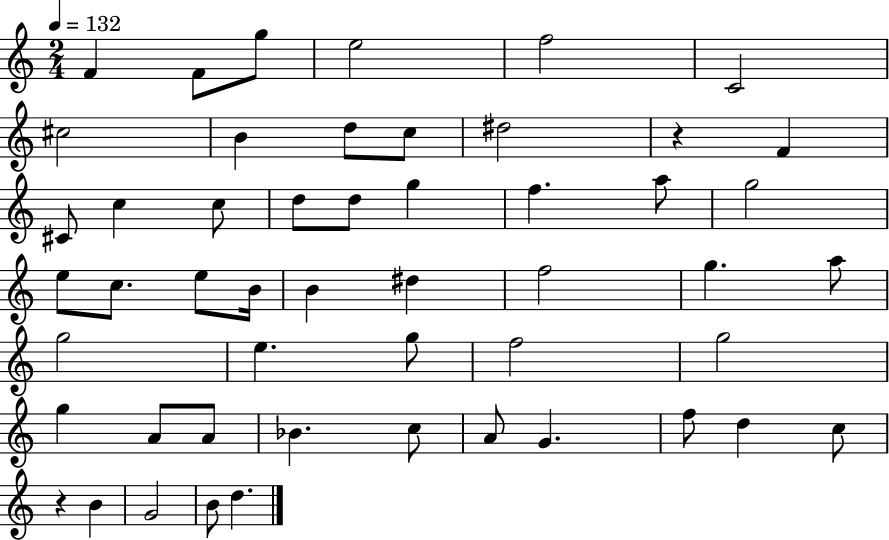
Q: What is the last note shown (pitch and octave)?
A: D5